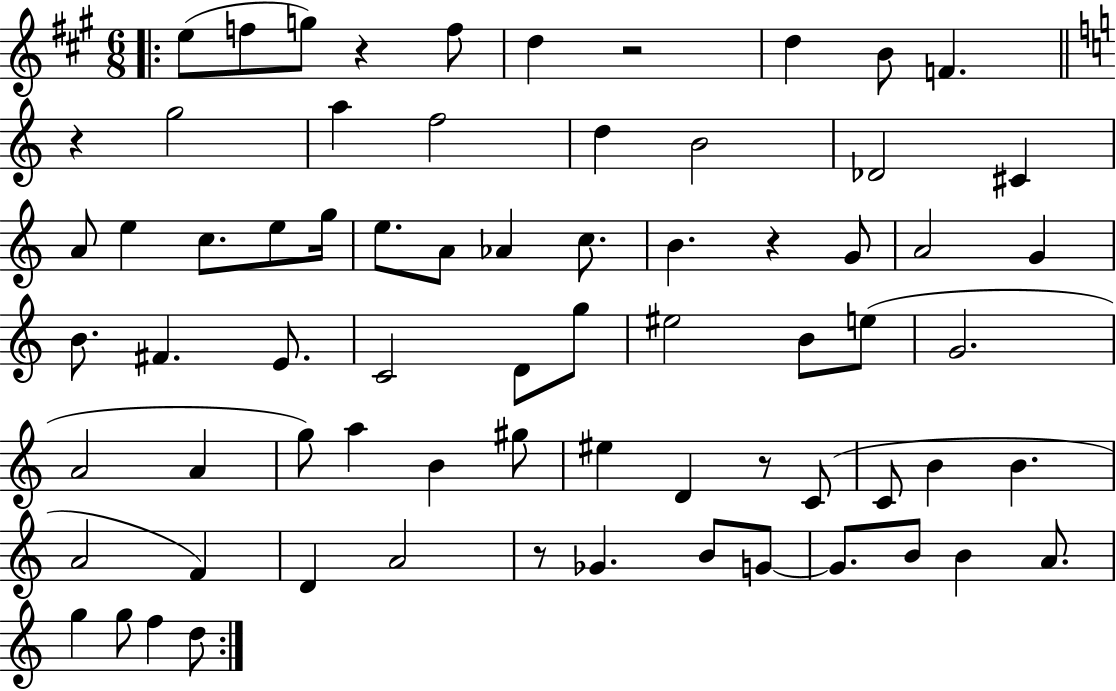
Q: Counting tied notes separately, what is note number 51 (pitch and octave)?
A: A4